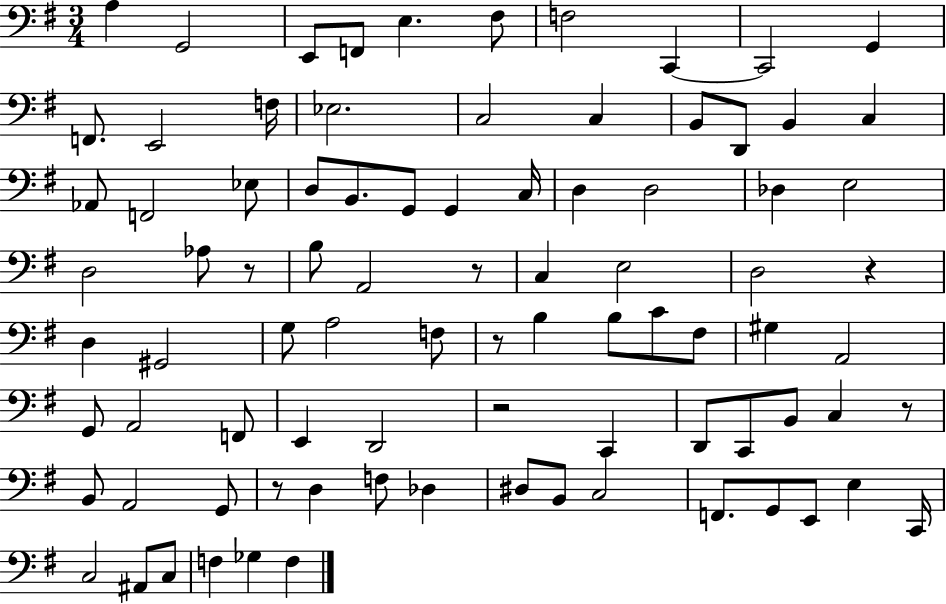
A3/q G2/h E2/e F2/e E3/q. F#3/e F3/h C2/q C2/h G2/q F2/e. E2/h F3/s Eb3/h. C3/h C3/q B2/e D2/e B2/q C3/q Ab2/e F2/h Eb3/e D3/e B2/e. G2/e G2/q C3/s D3/q D3/h Db3/q E3/h D3/h Ab3/e R/e B3/e A2/h R/e C3/q E3/h D3/h R/q D3/q G#2/h G3/e A3/h F3/e R/e B3/q B3/e C4/e F#3/e G#3/q A2/h G2/e A2/h F2/e E2/q D2/h R/h C2/q D2/e C2/e B2/e C3/q R/e B2/e A2/h G2/e R/e D3/q F3/e Db3/q D#3/e B2/e C3/h F2/e. G2/e E2/e E3/q C2/s C3/h A#2/e C3/e F3/q Gb3/q F3/q